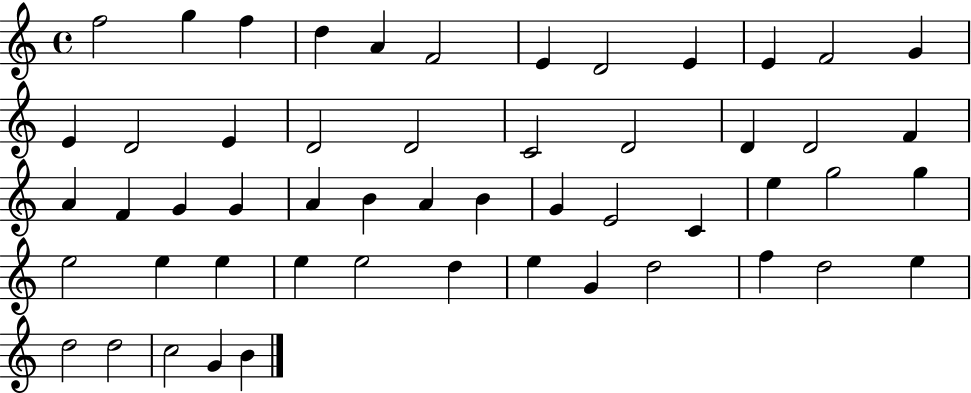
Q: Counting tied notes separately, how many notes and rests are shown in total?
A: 53